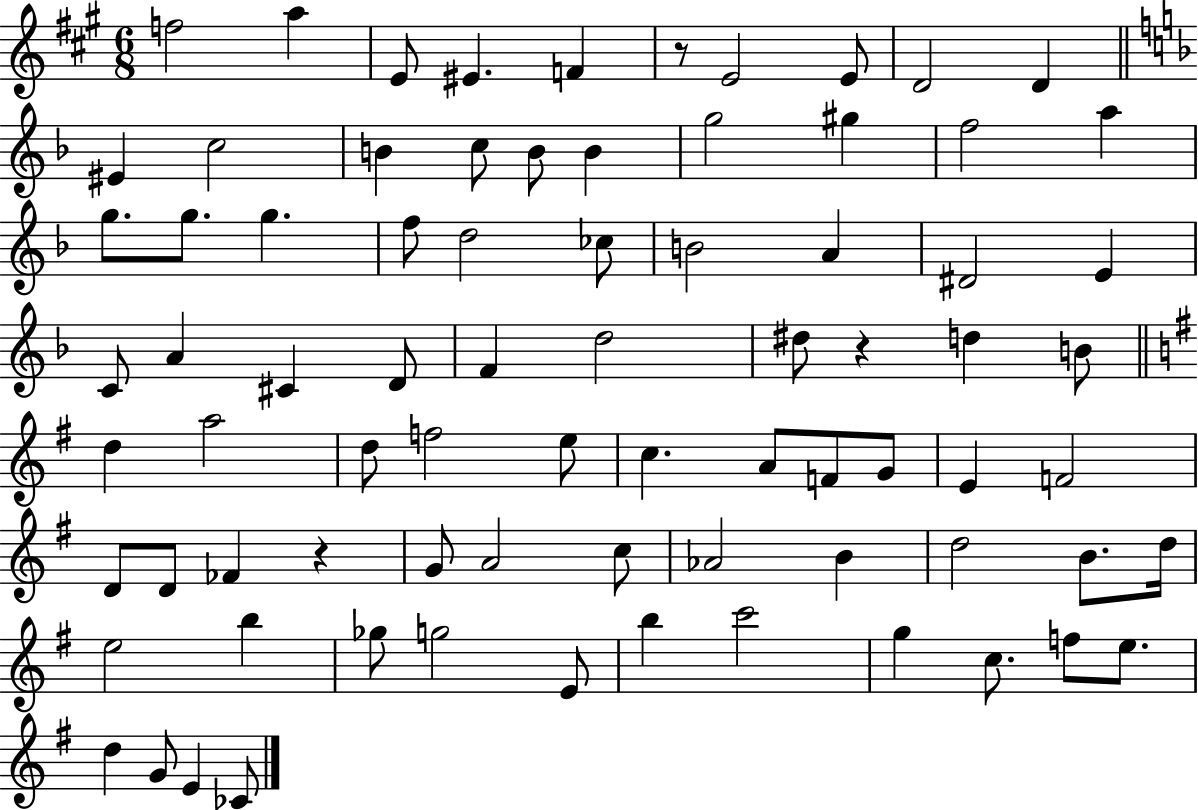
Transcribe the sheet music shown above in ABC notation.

X:1
T:
M:6/8
L:1/8
K:A
=f4 a2 | E ^E3 =F2 | z E4 E | D4 D2 ||
K:Dm
^E2 c4 | =B2 c =B =B2 | g4 ^g2 | f4 a2 |
g3/2 g3/2 g3 | f d4 _c | =B4 A2 | ^D4 E2 |
C A2 ^C2 D | F2 d4 | ^d z2 =d2 =B ||
K:G
d2 a4 | d =f4 e | c3 A =F G | E2 =F4 |
D D _F2 z2 | G A4 c | _A4 B2 | d4 B3/2 d/2 |
e4 b2 | _g =g4 E | b2 c'4 | g2 c3/2 =f e3/2 |
d2 G E2 _C |]